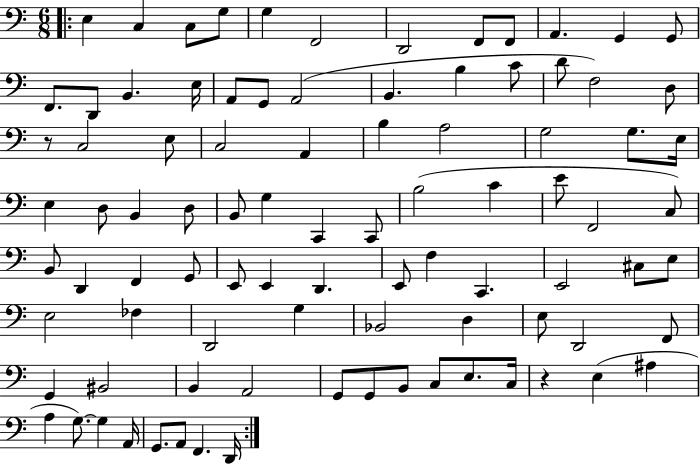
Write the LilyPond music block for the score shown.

{
  \clef bass
  \numericTimeSignature
  \time 6/8
  \key c \major
  \repeat volta 2 { \bar ".|:" e4 c4 c8 g8 | g4 f,2 | d,2 f,8 f,8 | a,4. g,4 g,8 | \break f,8. d,8 b,4. e16 | a,8 g,8 a,2( | b,4. b4 c'8 | d'8 f2) d8 | \break r8 c2 e8 | c2 a,4 | b4 a2 | g2 g8. e16 | \break e4 d8 b,4 d8 | b,8 g4 c,4 c,8 | b2( c'4 | e'8 f,2 c8) | \break b,8 d,4 f,4 g,8 | e,8 e,4 d,4. | e,8 f4 c,4. | e,2 cis8 e8 | \break e2 fes4 | d,2 g4 | bes,2 d4 | e8 d,2 f,8 | \break g,4 bis,2 | b,4 a,2 | g,8 g,8 b,8 c8 e8. c16 | r4 e4( ais4 | \break a4 g8.~) g4 a,16 | g,8. a,8 f,4. d,16 | }
}